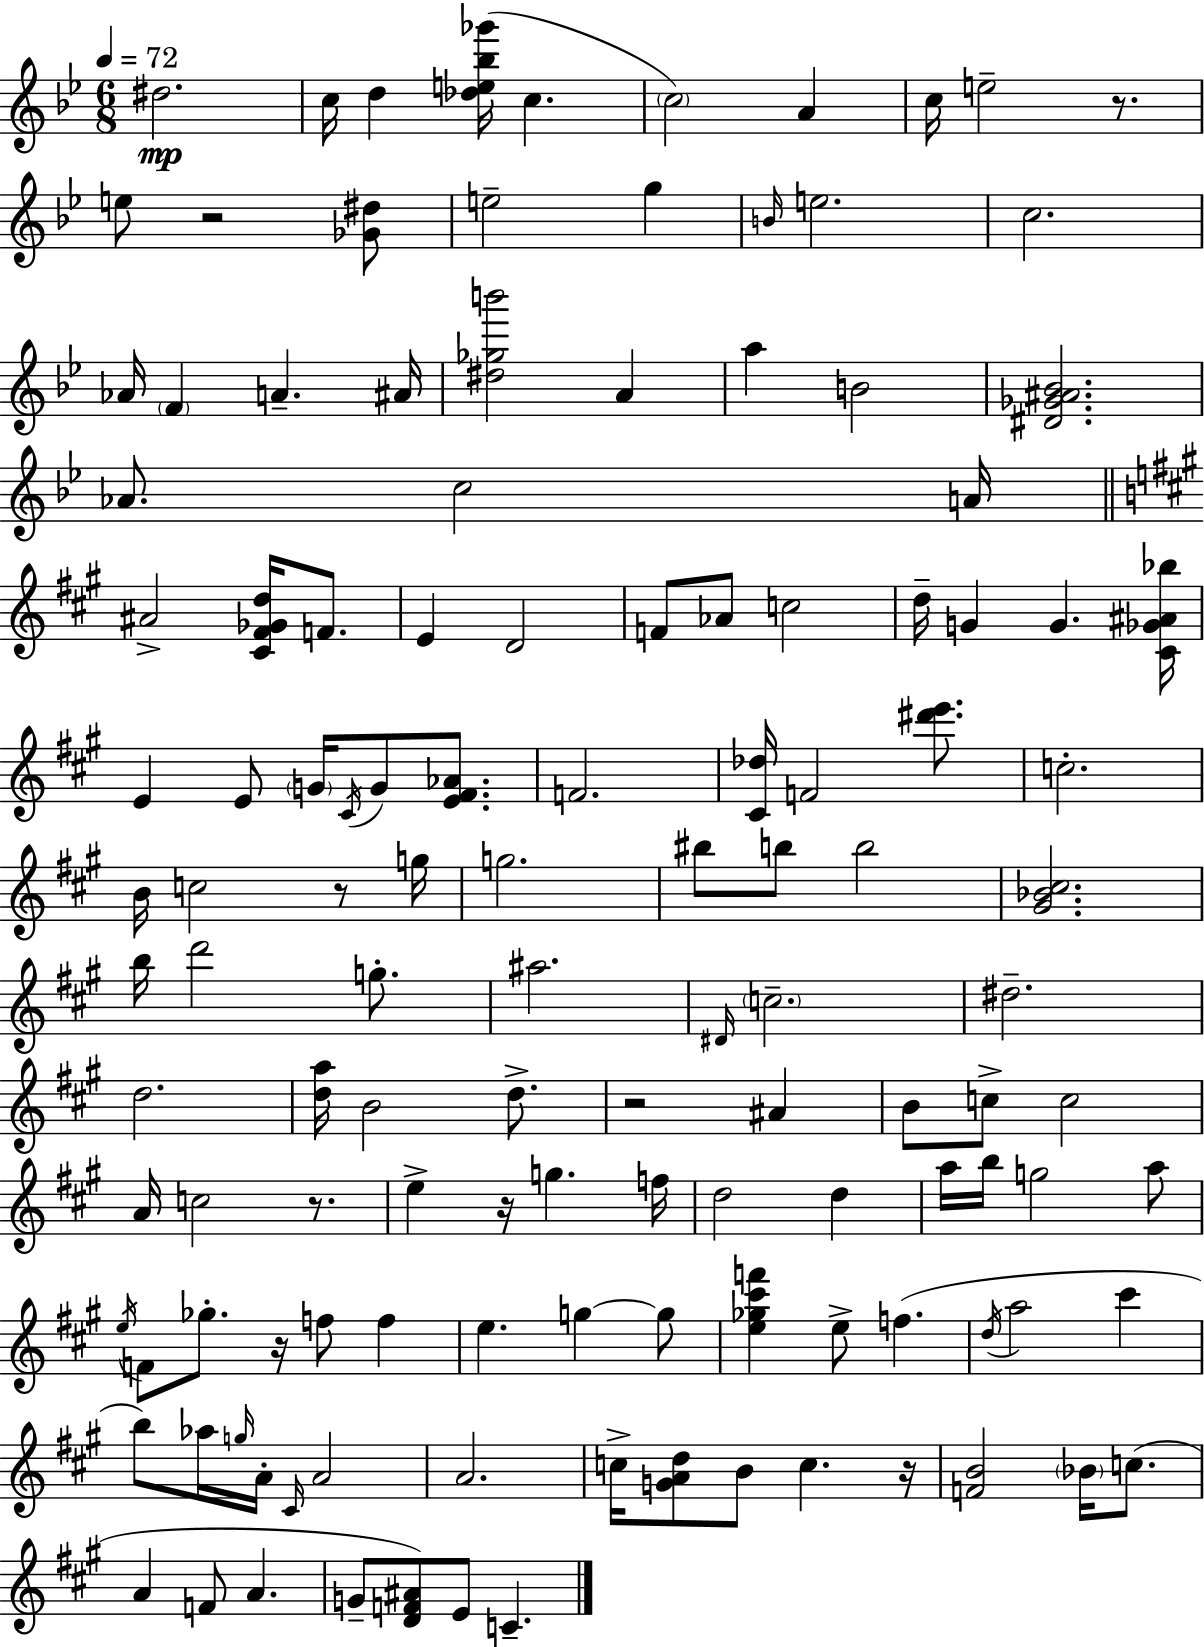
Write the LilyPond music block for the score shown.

{
  \clef treble
  \numericTimeSignature
  \time 6/8
  \key bes \major
  \tempo 4 = 72
  dis''2.\mp | c''16 d''4 <des'' e'' bes'' ges'''>16( c''4. | \parenthesize c''2) a'4 | c''16 e''2-- r8. | \break e''8 r2 <ges' dis''>8 | e''2-- g''4 | \grace { b'16 } e''2. | c''2. | \break aes'16 \parenthesize f'4 a'4.-- ais'16 | <dis'' ges'' b'''>2 a'4 | a''4 b'2 | <dis' ges' ais' bes'>2. | \break aes'8. c''2 a'16 | \bar "||" \break \key a \major ais'2-> <cis' fis' ges' d''>16 f'8. | e'4 d'2 | f'8 aes'8 c''2 | d''16-- g'4 g'4. <cis' ges' ais' bes''>16 | \break e'4 e'8 \parenthesize g'16 \acciaccatura { cis'16 } g'8 <e' fis' aes'>8. | f'2. | <cis' des''>16 f'2 <dis''' e'''>8. | c''2.-. | \break b'16 c''2 r8 g''16 | g''2. | bis''8 b''8 b''2 | <gis' bes' cis''>2. | \break b''16 d'''2 g''8.-. | ais''2. | \grace { dis'16 } \parenthesize c''2.-- | dis''2.-- | \break d''2. | <d'' a''>16 b'2 d''8.-> | r2 ais'4 | b'8 c''8-> c''2 | \break a'16 c''2 r8. | e''4-> r16 g''4. f''16 | d''2 d''4 | a''16 b''16 g''2 a''8 | \break \acciaccatura { e''16 } f'8 ges''8.-. r16 f''8 f''4 | e''4. g''4~ g''8 | <e'' ges'' cis''' f'''>4 e''8-> f''4.( | \acciaccatura { d''16 } a''2 cis'''4 | \break b''8) aes''16 \grace { g''16 } a'16-. \grace { cis'16 } a'2 | a'2. | c''16-> <g' a' d''>8 b'8 c''4. r16 | <f' b'>2 \parenthesize bes'16 c''8.( | \break a'4 f'8 a'4. | g'8-- <d' f' ais'>8) e'8 c'4.-- | \bar "|."
}